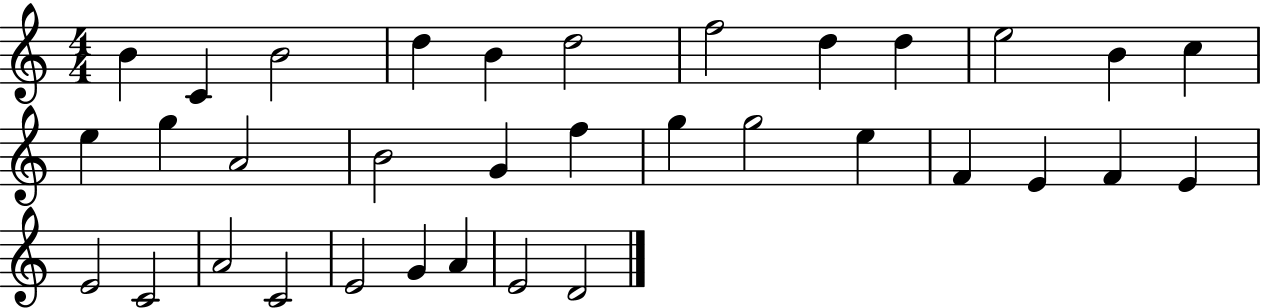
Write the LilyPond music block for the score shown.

{
  \clef treble
  \numericTimeSignature
  \time 4/4
  \key c \major
  b'4 c'4 b'2 | d''4 b'4 d''2 | f''2 d''4 d''4 | e''2 b'4 c''4 | \break e''4 g''4 a'2 | b'2 g'4 f''4 | g''4 g''2 e''4 | f'4 e'4 f'4 e'4 | \break e'2 c'2 | a'2 c'2 | e'2 g'4 a'4 | e'2 d'2 | \break \bar "|."
}